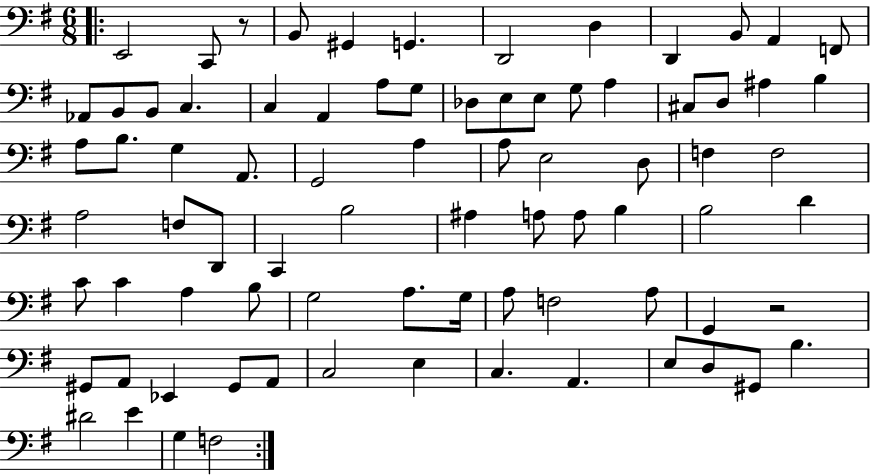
X:1
T:
M:6/8
L:1/8
K:G clef=bass
|: E,,4 C,, z | B,, ^G,,2 =G,,3 | D,,4 D,2 | D,,2 B,, A,,2 =F,, |
_A,, B,, B,, C,3 | C,2 A,,2 A, G, | _D, E, E, G, A,2 | ^C, D, ^A,2 B,2 |
A, B,3/2 G,2 A,,3/2 | G,,4 A,2 | A, E,4 D, | =F,2 =F,4 |
A,4 =F, D,, | C,,2 B,4 | ^A,2 =A, =A, B,2 | B,4 D2 |
C C2 A,2 B, | G,4 A,3/2 G,/2 | A, =F,4 A, | G,,2 z4 |
^G,, A,, _E,,2 ^G,, A,, | C,4 E,2 | C,3 A,,3 | E, D, ^G,, B,3 |
^D4 E2 | G,2 =F,4 :|